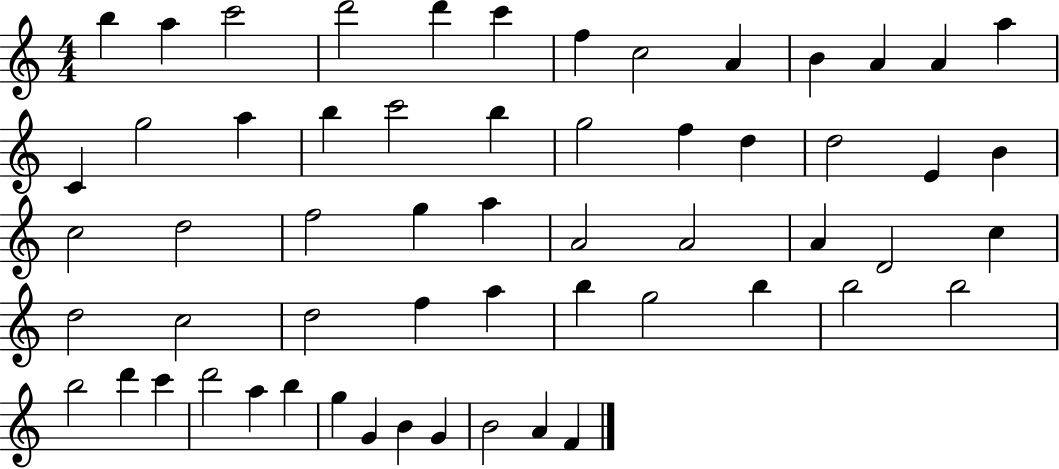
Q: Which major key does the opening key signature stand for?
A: C major